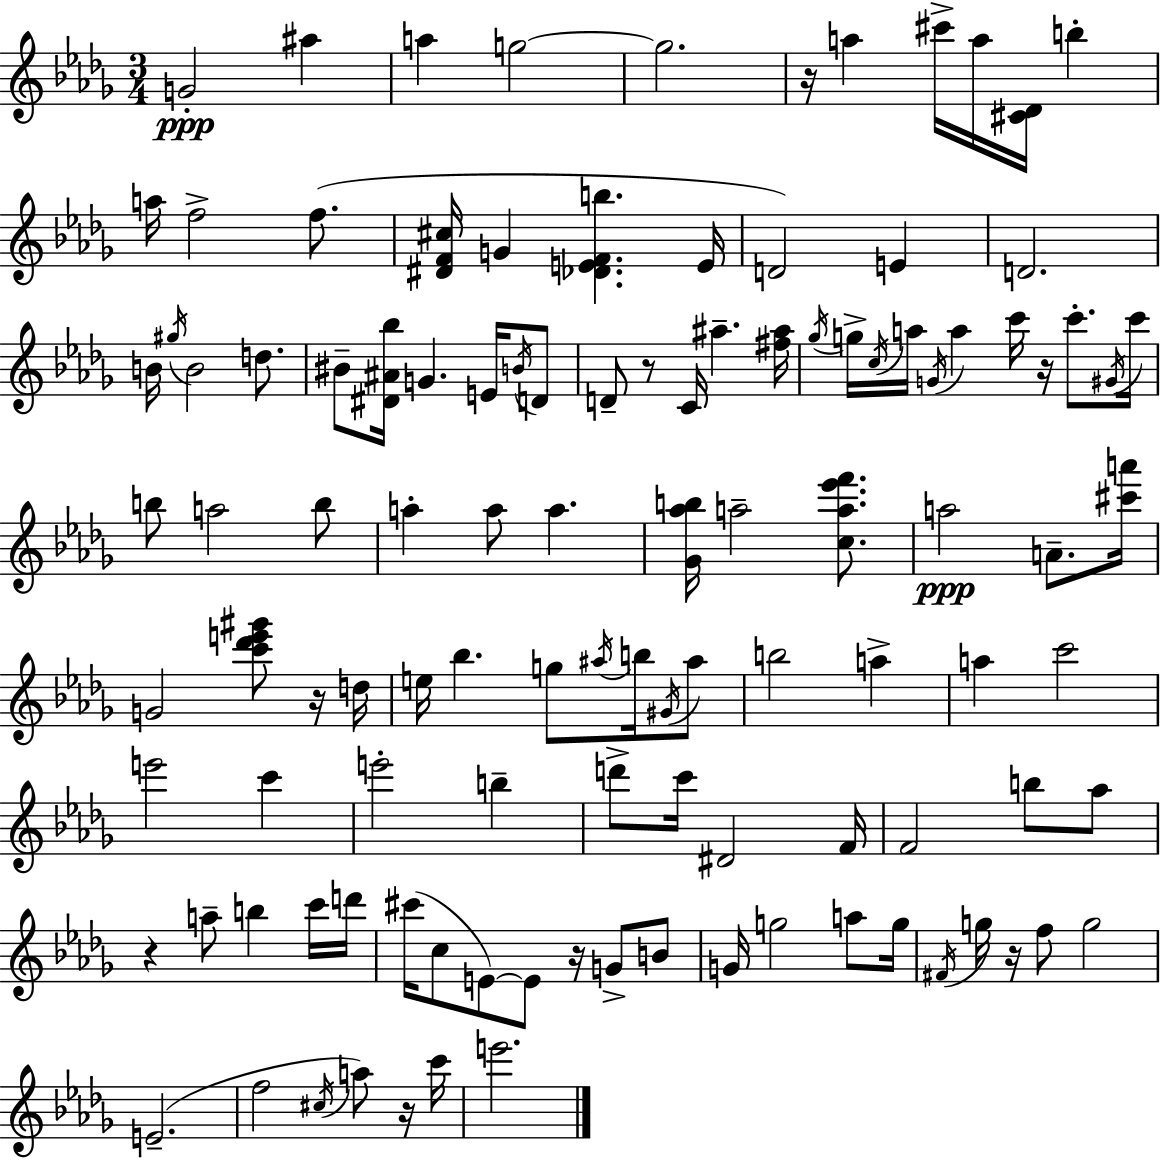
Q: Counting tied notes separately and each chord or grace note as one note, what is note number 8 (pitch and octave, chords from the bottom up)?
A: A5